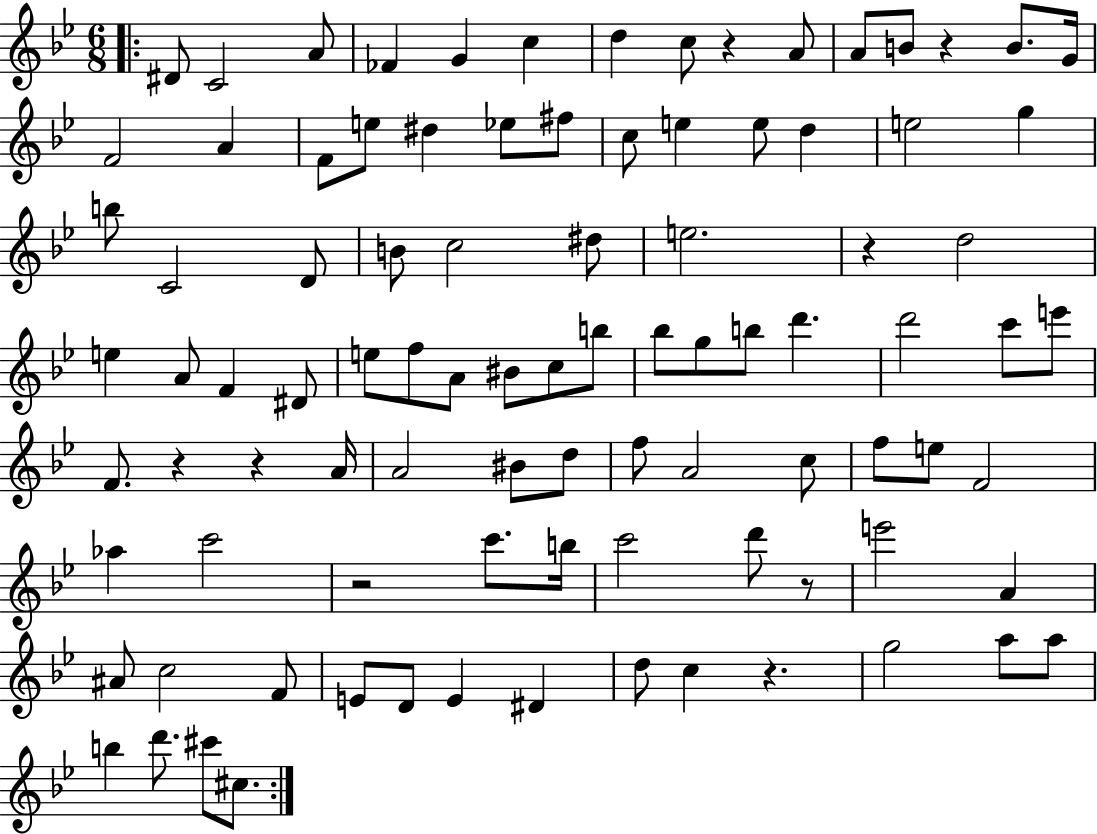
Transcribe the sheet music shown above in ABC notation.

X:1
T:
M:6/8
L:1/8
K:Bb
|: ^D C4 A | _F2 G2 c2 | d2 c z2 A | A =B z2 =B3/2 G/2 |
F4 A2 | F =e ^d2 _e ^f | c =e2 =e d2 | =e4 g2 |
=b C4 D | =B c4 ^d | =e6 | z2 d4 |
=e2 A F2 ^D | =e f A ^B c =b | b g =b d'3 | d'4 c' =e' |
F3/2 z2 z2 A/2 | A4 ^B d | f A4 c | f =e F4 |
_a2 c'4 | z4 c'3/2 =b/2 | c'4 d' z | =e'4 A2 |
^A c4 F | =E D =E2 ^D2 | d c2 z3 | g4 a a |
=b2 d'3/2 ^c' ^c3/2 :|